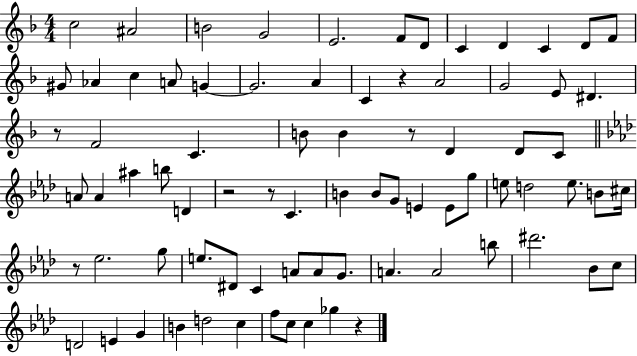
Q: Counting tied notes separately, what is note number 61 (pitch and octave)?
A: Bb4